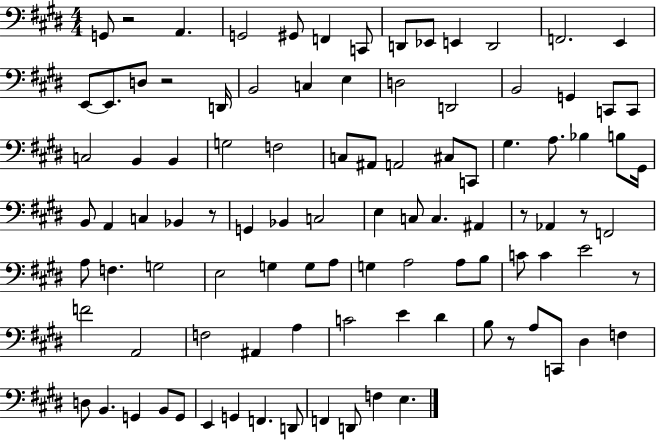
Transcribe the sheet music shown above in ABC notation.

X:1
T:
M:4/4
L:1/8
K:E clef=bass
=G,, z4 A,,3 | =G,,4 ^G,, =F,,2 =C,, | =D,, _E,, =E,,2 =D,,4 | =F,,6 E,,2 |
E,,- E,,3/2 =D, z4 =D,,/2 | B,,4 =C,2 E,2 | =D,4 =D,,4 | B,,4 =G,,2 =C,, =C,, |
=C,4 B,,2 B,,2 | =G,4 =F,4 | =C, ^A,, =A,,4 ^C, =C,, | G,3 A,3/2 _B,2 =B, G,,/2 |
B,, A,,2 =C,2 _B,,2 z | =G,,2 _B,,2 =C,4 | E,2 =C, =C,3 ^A,,2 | z _A,,2 z =F,,4 |
A, =F,3 =G,4 | E,4 =G,2 =G, A, | =G,2 A,4 A, B, | =C =C2 E4 z |
=F4 A,,4 | =F,4 ^A,,2 =A,2 | =C4 E2 D2 | B, z A, =C,, D,2 =F,2 |
=D, B,,3 =G,,2 B,, =G,, | E,,2 =G,,2 =F,,3 =D,, | =F,,2 =D,, =F,2 E,3 |]